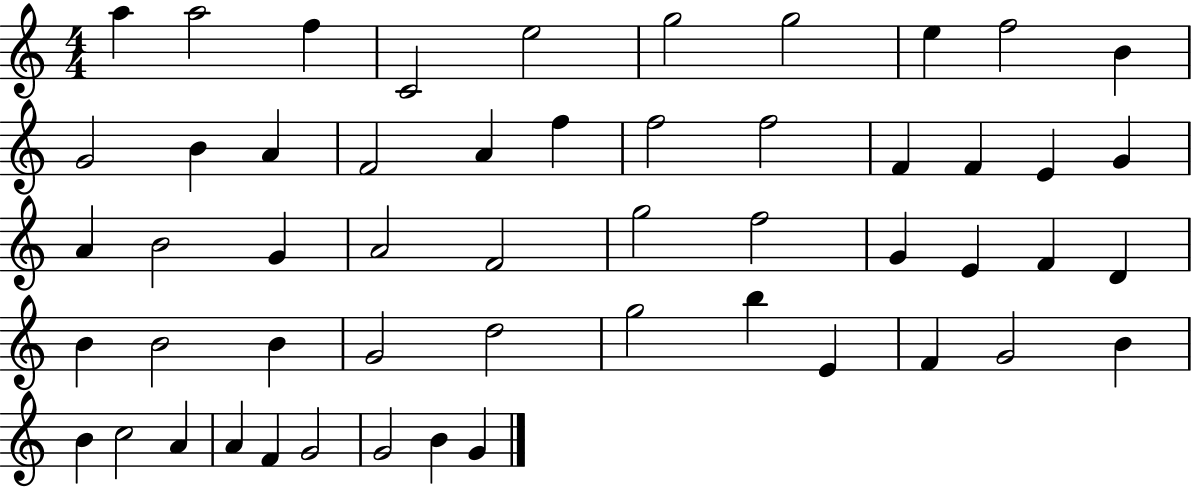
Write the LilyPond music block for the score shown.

{
  \clef treble
  \numericTimeSignature
  \time 4/4
  \key c \major
  a''4 a''2 f''4 | c'2 e''2 | g''2 g''2 | e''4 f''2 b'4 | \break g'2 b'4 a'4 | f'2 a'4 f''4 | f''2 f''2 | f'4 f'4 e'4 g'4 | \break a'4 b'2 g'4 | a'2 f'2 | g''2 f''2 | g'4 e'4 f'4 d'4 | \break b'4 b'2 b'4 | g'2 d''2 | g''2 b''4 e'4 | f'4 g'2 b'4 | \break b'4 c''2 a'4 | a'4 f'4 g'2 | g'2 b'4 g'4 | \bar "|."
}